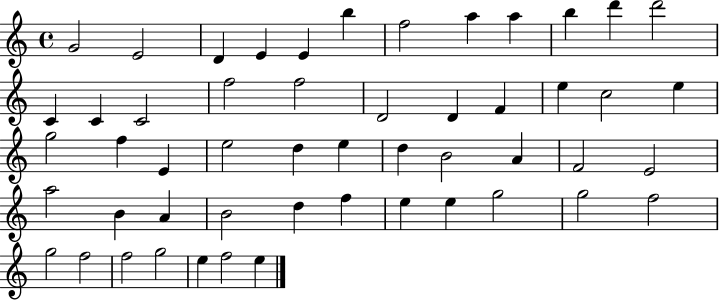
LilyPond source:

{
  \clef treble
  \time 4/4
  \defaultTimeSignature
  \key c \major
  g'2 e'2 | d'4 e'4 e'4 b''4 | f''2 a''4 a''4 | b''4 d'''4 d'''2 | \break c'4 c'4 c'2 | f''2 f''2 | d'2 d'4 f'4 | e''4 c''2 e''4 | \break g''2 f''4 e'4 | e''2 d''4 e''4 | d''4 b'2 a'4 | f'2 e'2 | \break a''2 b'4 a'4 | b'2 d''4 f''4 | e''4 e''4 g''2 | g''2 f''2 | \break g''2 f''2 | f''2 g''2 | e''4 f''2 e''4 | \bar "|."
}